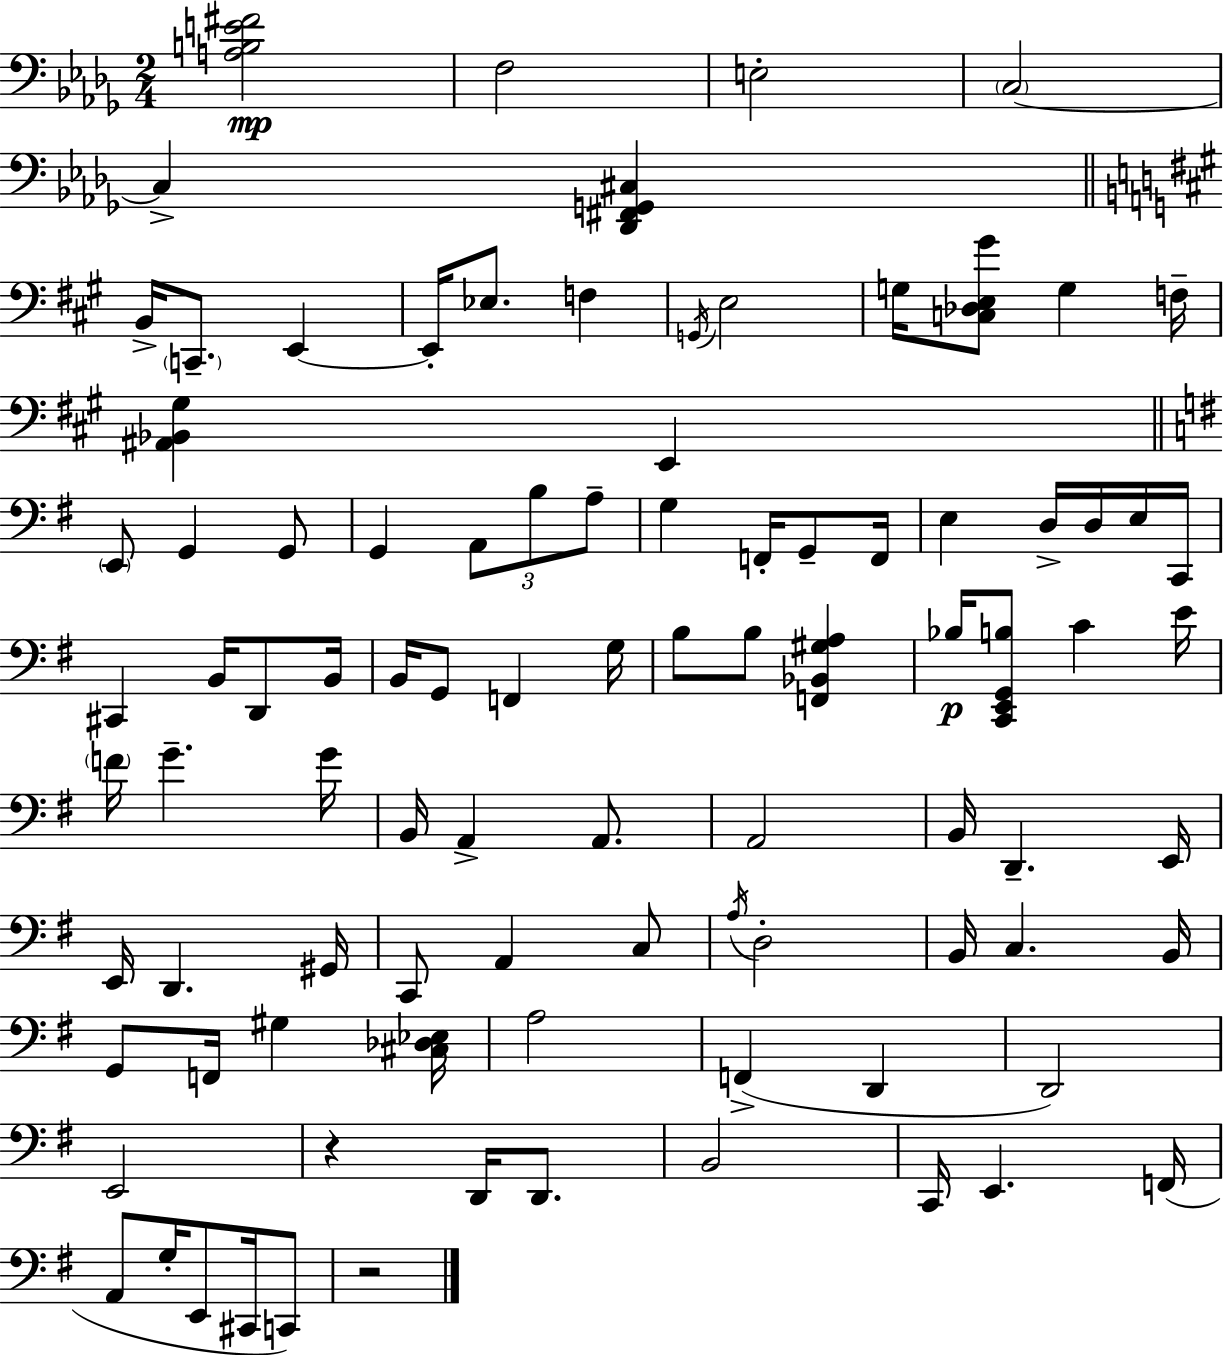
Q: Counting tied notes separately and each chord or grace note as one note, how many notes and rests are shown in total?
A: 94